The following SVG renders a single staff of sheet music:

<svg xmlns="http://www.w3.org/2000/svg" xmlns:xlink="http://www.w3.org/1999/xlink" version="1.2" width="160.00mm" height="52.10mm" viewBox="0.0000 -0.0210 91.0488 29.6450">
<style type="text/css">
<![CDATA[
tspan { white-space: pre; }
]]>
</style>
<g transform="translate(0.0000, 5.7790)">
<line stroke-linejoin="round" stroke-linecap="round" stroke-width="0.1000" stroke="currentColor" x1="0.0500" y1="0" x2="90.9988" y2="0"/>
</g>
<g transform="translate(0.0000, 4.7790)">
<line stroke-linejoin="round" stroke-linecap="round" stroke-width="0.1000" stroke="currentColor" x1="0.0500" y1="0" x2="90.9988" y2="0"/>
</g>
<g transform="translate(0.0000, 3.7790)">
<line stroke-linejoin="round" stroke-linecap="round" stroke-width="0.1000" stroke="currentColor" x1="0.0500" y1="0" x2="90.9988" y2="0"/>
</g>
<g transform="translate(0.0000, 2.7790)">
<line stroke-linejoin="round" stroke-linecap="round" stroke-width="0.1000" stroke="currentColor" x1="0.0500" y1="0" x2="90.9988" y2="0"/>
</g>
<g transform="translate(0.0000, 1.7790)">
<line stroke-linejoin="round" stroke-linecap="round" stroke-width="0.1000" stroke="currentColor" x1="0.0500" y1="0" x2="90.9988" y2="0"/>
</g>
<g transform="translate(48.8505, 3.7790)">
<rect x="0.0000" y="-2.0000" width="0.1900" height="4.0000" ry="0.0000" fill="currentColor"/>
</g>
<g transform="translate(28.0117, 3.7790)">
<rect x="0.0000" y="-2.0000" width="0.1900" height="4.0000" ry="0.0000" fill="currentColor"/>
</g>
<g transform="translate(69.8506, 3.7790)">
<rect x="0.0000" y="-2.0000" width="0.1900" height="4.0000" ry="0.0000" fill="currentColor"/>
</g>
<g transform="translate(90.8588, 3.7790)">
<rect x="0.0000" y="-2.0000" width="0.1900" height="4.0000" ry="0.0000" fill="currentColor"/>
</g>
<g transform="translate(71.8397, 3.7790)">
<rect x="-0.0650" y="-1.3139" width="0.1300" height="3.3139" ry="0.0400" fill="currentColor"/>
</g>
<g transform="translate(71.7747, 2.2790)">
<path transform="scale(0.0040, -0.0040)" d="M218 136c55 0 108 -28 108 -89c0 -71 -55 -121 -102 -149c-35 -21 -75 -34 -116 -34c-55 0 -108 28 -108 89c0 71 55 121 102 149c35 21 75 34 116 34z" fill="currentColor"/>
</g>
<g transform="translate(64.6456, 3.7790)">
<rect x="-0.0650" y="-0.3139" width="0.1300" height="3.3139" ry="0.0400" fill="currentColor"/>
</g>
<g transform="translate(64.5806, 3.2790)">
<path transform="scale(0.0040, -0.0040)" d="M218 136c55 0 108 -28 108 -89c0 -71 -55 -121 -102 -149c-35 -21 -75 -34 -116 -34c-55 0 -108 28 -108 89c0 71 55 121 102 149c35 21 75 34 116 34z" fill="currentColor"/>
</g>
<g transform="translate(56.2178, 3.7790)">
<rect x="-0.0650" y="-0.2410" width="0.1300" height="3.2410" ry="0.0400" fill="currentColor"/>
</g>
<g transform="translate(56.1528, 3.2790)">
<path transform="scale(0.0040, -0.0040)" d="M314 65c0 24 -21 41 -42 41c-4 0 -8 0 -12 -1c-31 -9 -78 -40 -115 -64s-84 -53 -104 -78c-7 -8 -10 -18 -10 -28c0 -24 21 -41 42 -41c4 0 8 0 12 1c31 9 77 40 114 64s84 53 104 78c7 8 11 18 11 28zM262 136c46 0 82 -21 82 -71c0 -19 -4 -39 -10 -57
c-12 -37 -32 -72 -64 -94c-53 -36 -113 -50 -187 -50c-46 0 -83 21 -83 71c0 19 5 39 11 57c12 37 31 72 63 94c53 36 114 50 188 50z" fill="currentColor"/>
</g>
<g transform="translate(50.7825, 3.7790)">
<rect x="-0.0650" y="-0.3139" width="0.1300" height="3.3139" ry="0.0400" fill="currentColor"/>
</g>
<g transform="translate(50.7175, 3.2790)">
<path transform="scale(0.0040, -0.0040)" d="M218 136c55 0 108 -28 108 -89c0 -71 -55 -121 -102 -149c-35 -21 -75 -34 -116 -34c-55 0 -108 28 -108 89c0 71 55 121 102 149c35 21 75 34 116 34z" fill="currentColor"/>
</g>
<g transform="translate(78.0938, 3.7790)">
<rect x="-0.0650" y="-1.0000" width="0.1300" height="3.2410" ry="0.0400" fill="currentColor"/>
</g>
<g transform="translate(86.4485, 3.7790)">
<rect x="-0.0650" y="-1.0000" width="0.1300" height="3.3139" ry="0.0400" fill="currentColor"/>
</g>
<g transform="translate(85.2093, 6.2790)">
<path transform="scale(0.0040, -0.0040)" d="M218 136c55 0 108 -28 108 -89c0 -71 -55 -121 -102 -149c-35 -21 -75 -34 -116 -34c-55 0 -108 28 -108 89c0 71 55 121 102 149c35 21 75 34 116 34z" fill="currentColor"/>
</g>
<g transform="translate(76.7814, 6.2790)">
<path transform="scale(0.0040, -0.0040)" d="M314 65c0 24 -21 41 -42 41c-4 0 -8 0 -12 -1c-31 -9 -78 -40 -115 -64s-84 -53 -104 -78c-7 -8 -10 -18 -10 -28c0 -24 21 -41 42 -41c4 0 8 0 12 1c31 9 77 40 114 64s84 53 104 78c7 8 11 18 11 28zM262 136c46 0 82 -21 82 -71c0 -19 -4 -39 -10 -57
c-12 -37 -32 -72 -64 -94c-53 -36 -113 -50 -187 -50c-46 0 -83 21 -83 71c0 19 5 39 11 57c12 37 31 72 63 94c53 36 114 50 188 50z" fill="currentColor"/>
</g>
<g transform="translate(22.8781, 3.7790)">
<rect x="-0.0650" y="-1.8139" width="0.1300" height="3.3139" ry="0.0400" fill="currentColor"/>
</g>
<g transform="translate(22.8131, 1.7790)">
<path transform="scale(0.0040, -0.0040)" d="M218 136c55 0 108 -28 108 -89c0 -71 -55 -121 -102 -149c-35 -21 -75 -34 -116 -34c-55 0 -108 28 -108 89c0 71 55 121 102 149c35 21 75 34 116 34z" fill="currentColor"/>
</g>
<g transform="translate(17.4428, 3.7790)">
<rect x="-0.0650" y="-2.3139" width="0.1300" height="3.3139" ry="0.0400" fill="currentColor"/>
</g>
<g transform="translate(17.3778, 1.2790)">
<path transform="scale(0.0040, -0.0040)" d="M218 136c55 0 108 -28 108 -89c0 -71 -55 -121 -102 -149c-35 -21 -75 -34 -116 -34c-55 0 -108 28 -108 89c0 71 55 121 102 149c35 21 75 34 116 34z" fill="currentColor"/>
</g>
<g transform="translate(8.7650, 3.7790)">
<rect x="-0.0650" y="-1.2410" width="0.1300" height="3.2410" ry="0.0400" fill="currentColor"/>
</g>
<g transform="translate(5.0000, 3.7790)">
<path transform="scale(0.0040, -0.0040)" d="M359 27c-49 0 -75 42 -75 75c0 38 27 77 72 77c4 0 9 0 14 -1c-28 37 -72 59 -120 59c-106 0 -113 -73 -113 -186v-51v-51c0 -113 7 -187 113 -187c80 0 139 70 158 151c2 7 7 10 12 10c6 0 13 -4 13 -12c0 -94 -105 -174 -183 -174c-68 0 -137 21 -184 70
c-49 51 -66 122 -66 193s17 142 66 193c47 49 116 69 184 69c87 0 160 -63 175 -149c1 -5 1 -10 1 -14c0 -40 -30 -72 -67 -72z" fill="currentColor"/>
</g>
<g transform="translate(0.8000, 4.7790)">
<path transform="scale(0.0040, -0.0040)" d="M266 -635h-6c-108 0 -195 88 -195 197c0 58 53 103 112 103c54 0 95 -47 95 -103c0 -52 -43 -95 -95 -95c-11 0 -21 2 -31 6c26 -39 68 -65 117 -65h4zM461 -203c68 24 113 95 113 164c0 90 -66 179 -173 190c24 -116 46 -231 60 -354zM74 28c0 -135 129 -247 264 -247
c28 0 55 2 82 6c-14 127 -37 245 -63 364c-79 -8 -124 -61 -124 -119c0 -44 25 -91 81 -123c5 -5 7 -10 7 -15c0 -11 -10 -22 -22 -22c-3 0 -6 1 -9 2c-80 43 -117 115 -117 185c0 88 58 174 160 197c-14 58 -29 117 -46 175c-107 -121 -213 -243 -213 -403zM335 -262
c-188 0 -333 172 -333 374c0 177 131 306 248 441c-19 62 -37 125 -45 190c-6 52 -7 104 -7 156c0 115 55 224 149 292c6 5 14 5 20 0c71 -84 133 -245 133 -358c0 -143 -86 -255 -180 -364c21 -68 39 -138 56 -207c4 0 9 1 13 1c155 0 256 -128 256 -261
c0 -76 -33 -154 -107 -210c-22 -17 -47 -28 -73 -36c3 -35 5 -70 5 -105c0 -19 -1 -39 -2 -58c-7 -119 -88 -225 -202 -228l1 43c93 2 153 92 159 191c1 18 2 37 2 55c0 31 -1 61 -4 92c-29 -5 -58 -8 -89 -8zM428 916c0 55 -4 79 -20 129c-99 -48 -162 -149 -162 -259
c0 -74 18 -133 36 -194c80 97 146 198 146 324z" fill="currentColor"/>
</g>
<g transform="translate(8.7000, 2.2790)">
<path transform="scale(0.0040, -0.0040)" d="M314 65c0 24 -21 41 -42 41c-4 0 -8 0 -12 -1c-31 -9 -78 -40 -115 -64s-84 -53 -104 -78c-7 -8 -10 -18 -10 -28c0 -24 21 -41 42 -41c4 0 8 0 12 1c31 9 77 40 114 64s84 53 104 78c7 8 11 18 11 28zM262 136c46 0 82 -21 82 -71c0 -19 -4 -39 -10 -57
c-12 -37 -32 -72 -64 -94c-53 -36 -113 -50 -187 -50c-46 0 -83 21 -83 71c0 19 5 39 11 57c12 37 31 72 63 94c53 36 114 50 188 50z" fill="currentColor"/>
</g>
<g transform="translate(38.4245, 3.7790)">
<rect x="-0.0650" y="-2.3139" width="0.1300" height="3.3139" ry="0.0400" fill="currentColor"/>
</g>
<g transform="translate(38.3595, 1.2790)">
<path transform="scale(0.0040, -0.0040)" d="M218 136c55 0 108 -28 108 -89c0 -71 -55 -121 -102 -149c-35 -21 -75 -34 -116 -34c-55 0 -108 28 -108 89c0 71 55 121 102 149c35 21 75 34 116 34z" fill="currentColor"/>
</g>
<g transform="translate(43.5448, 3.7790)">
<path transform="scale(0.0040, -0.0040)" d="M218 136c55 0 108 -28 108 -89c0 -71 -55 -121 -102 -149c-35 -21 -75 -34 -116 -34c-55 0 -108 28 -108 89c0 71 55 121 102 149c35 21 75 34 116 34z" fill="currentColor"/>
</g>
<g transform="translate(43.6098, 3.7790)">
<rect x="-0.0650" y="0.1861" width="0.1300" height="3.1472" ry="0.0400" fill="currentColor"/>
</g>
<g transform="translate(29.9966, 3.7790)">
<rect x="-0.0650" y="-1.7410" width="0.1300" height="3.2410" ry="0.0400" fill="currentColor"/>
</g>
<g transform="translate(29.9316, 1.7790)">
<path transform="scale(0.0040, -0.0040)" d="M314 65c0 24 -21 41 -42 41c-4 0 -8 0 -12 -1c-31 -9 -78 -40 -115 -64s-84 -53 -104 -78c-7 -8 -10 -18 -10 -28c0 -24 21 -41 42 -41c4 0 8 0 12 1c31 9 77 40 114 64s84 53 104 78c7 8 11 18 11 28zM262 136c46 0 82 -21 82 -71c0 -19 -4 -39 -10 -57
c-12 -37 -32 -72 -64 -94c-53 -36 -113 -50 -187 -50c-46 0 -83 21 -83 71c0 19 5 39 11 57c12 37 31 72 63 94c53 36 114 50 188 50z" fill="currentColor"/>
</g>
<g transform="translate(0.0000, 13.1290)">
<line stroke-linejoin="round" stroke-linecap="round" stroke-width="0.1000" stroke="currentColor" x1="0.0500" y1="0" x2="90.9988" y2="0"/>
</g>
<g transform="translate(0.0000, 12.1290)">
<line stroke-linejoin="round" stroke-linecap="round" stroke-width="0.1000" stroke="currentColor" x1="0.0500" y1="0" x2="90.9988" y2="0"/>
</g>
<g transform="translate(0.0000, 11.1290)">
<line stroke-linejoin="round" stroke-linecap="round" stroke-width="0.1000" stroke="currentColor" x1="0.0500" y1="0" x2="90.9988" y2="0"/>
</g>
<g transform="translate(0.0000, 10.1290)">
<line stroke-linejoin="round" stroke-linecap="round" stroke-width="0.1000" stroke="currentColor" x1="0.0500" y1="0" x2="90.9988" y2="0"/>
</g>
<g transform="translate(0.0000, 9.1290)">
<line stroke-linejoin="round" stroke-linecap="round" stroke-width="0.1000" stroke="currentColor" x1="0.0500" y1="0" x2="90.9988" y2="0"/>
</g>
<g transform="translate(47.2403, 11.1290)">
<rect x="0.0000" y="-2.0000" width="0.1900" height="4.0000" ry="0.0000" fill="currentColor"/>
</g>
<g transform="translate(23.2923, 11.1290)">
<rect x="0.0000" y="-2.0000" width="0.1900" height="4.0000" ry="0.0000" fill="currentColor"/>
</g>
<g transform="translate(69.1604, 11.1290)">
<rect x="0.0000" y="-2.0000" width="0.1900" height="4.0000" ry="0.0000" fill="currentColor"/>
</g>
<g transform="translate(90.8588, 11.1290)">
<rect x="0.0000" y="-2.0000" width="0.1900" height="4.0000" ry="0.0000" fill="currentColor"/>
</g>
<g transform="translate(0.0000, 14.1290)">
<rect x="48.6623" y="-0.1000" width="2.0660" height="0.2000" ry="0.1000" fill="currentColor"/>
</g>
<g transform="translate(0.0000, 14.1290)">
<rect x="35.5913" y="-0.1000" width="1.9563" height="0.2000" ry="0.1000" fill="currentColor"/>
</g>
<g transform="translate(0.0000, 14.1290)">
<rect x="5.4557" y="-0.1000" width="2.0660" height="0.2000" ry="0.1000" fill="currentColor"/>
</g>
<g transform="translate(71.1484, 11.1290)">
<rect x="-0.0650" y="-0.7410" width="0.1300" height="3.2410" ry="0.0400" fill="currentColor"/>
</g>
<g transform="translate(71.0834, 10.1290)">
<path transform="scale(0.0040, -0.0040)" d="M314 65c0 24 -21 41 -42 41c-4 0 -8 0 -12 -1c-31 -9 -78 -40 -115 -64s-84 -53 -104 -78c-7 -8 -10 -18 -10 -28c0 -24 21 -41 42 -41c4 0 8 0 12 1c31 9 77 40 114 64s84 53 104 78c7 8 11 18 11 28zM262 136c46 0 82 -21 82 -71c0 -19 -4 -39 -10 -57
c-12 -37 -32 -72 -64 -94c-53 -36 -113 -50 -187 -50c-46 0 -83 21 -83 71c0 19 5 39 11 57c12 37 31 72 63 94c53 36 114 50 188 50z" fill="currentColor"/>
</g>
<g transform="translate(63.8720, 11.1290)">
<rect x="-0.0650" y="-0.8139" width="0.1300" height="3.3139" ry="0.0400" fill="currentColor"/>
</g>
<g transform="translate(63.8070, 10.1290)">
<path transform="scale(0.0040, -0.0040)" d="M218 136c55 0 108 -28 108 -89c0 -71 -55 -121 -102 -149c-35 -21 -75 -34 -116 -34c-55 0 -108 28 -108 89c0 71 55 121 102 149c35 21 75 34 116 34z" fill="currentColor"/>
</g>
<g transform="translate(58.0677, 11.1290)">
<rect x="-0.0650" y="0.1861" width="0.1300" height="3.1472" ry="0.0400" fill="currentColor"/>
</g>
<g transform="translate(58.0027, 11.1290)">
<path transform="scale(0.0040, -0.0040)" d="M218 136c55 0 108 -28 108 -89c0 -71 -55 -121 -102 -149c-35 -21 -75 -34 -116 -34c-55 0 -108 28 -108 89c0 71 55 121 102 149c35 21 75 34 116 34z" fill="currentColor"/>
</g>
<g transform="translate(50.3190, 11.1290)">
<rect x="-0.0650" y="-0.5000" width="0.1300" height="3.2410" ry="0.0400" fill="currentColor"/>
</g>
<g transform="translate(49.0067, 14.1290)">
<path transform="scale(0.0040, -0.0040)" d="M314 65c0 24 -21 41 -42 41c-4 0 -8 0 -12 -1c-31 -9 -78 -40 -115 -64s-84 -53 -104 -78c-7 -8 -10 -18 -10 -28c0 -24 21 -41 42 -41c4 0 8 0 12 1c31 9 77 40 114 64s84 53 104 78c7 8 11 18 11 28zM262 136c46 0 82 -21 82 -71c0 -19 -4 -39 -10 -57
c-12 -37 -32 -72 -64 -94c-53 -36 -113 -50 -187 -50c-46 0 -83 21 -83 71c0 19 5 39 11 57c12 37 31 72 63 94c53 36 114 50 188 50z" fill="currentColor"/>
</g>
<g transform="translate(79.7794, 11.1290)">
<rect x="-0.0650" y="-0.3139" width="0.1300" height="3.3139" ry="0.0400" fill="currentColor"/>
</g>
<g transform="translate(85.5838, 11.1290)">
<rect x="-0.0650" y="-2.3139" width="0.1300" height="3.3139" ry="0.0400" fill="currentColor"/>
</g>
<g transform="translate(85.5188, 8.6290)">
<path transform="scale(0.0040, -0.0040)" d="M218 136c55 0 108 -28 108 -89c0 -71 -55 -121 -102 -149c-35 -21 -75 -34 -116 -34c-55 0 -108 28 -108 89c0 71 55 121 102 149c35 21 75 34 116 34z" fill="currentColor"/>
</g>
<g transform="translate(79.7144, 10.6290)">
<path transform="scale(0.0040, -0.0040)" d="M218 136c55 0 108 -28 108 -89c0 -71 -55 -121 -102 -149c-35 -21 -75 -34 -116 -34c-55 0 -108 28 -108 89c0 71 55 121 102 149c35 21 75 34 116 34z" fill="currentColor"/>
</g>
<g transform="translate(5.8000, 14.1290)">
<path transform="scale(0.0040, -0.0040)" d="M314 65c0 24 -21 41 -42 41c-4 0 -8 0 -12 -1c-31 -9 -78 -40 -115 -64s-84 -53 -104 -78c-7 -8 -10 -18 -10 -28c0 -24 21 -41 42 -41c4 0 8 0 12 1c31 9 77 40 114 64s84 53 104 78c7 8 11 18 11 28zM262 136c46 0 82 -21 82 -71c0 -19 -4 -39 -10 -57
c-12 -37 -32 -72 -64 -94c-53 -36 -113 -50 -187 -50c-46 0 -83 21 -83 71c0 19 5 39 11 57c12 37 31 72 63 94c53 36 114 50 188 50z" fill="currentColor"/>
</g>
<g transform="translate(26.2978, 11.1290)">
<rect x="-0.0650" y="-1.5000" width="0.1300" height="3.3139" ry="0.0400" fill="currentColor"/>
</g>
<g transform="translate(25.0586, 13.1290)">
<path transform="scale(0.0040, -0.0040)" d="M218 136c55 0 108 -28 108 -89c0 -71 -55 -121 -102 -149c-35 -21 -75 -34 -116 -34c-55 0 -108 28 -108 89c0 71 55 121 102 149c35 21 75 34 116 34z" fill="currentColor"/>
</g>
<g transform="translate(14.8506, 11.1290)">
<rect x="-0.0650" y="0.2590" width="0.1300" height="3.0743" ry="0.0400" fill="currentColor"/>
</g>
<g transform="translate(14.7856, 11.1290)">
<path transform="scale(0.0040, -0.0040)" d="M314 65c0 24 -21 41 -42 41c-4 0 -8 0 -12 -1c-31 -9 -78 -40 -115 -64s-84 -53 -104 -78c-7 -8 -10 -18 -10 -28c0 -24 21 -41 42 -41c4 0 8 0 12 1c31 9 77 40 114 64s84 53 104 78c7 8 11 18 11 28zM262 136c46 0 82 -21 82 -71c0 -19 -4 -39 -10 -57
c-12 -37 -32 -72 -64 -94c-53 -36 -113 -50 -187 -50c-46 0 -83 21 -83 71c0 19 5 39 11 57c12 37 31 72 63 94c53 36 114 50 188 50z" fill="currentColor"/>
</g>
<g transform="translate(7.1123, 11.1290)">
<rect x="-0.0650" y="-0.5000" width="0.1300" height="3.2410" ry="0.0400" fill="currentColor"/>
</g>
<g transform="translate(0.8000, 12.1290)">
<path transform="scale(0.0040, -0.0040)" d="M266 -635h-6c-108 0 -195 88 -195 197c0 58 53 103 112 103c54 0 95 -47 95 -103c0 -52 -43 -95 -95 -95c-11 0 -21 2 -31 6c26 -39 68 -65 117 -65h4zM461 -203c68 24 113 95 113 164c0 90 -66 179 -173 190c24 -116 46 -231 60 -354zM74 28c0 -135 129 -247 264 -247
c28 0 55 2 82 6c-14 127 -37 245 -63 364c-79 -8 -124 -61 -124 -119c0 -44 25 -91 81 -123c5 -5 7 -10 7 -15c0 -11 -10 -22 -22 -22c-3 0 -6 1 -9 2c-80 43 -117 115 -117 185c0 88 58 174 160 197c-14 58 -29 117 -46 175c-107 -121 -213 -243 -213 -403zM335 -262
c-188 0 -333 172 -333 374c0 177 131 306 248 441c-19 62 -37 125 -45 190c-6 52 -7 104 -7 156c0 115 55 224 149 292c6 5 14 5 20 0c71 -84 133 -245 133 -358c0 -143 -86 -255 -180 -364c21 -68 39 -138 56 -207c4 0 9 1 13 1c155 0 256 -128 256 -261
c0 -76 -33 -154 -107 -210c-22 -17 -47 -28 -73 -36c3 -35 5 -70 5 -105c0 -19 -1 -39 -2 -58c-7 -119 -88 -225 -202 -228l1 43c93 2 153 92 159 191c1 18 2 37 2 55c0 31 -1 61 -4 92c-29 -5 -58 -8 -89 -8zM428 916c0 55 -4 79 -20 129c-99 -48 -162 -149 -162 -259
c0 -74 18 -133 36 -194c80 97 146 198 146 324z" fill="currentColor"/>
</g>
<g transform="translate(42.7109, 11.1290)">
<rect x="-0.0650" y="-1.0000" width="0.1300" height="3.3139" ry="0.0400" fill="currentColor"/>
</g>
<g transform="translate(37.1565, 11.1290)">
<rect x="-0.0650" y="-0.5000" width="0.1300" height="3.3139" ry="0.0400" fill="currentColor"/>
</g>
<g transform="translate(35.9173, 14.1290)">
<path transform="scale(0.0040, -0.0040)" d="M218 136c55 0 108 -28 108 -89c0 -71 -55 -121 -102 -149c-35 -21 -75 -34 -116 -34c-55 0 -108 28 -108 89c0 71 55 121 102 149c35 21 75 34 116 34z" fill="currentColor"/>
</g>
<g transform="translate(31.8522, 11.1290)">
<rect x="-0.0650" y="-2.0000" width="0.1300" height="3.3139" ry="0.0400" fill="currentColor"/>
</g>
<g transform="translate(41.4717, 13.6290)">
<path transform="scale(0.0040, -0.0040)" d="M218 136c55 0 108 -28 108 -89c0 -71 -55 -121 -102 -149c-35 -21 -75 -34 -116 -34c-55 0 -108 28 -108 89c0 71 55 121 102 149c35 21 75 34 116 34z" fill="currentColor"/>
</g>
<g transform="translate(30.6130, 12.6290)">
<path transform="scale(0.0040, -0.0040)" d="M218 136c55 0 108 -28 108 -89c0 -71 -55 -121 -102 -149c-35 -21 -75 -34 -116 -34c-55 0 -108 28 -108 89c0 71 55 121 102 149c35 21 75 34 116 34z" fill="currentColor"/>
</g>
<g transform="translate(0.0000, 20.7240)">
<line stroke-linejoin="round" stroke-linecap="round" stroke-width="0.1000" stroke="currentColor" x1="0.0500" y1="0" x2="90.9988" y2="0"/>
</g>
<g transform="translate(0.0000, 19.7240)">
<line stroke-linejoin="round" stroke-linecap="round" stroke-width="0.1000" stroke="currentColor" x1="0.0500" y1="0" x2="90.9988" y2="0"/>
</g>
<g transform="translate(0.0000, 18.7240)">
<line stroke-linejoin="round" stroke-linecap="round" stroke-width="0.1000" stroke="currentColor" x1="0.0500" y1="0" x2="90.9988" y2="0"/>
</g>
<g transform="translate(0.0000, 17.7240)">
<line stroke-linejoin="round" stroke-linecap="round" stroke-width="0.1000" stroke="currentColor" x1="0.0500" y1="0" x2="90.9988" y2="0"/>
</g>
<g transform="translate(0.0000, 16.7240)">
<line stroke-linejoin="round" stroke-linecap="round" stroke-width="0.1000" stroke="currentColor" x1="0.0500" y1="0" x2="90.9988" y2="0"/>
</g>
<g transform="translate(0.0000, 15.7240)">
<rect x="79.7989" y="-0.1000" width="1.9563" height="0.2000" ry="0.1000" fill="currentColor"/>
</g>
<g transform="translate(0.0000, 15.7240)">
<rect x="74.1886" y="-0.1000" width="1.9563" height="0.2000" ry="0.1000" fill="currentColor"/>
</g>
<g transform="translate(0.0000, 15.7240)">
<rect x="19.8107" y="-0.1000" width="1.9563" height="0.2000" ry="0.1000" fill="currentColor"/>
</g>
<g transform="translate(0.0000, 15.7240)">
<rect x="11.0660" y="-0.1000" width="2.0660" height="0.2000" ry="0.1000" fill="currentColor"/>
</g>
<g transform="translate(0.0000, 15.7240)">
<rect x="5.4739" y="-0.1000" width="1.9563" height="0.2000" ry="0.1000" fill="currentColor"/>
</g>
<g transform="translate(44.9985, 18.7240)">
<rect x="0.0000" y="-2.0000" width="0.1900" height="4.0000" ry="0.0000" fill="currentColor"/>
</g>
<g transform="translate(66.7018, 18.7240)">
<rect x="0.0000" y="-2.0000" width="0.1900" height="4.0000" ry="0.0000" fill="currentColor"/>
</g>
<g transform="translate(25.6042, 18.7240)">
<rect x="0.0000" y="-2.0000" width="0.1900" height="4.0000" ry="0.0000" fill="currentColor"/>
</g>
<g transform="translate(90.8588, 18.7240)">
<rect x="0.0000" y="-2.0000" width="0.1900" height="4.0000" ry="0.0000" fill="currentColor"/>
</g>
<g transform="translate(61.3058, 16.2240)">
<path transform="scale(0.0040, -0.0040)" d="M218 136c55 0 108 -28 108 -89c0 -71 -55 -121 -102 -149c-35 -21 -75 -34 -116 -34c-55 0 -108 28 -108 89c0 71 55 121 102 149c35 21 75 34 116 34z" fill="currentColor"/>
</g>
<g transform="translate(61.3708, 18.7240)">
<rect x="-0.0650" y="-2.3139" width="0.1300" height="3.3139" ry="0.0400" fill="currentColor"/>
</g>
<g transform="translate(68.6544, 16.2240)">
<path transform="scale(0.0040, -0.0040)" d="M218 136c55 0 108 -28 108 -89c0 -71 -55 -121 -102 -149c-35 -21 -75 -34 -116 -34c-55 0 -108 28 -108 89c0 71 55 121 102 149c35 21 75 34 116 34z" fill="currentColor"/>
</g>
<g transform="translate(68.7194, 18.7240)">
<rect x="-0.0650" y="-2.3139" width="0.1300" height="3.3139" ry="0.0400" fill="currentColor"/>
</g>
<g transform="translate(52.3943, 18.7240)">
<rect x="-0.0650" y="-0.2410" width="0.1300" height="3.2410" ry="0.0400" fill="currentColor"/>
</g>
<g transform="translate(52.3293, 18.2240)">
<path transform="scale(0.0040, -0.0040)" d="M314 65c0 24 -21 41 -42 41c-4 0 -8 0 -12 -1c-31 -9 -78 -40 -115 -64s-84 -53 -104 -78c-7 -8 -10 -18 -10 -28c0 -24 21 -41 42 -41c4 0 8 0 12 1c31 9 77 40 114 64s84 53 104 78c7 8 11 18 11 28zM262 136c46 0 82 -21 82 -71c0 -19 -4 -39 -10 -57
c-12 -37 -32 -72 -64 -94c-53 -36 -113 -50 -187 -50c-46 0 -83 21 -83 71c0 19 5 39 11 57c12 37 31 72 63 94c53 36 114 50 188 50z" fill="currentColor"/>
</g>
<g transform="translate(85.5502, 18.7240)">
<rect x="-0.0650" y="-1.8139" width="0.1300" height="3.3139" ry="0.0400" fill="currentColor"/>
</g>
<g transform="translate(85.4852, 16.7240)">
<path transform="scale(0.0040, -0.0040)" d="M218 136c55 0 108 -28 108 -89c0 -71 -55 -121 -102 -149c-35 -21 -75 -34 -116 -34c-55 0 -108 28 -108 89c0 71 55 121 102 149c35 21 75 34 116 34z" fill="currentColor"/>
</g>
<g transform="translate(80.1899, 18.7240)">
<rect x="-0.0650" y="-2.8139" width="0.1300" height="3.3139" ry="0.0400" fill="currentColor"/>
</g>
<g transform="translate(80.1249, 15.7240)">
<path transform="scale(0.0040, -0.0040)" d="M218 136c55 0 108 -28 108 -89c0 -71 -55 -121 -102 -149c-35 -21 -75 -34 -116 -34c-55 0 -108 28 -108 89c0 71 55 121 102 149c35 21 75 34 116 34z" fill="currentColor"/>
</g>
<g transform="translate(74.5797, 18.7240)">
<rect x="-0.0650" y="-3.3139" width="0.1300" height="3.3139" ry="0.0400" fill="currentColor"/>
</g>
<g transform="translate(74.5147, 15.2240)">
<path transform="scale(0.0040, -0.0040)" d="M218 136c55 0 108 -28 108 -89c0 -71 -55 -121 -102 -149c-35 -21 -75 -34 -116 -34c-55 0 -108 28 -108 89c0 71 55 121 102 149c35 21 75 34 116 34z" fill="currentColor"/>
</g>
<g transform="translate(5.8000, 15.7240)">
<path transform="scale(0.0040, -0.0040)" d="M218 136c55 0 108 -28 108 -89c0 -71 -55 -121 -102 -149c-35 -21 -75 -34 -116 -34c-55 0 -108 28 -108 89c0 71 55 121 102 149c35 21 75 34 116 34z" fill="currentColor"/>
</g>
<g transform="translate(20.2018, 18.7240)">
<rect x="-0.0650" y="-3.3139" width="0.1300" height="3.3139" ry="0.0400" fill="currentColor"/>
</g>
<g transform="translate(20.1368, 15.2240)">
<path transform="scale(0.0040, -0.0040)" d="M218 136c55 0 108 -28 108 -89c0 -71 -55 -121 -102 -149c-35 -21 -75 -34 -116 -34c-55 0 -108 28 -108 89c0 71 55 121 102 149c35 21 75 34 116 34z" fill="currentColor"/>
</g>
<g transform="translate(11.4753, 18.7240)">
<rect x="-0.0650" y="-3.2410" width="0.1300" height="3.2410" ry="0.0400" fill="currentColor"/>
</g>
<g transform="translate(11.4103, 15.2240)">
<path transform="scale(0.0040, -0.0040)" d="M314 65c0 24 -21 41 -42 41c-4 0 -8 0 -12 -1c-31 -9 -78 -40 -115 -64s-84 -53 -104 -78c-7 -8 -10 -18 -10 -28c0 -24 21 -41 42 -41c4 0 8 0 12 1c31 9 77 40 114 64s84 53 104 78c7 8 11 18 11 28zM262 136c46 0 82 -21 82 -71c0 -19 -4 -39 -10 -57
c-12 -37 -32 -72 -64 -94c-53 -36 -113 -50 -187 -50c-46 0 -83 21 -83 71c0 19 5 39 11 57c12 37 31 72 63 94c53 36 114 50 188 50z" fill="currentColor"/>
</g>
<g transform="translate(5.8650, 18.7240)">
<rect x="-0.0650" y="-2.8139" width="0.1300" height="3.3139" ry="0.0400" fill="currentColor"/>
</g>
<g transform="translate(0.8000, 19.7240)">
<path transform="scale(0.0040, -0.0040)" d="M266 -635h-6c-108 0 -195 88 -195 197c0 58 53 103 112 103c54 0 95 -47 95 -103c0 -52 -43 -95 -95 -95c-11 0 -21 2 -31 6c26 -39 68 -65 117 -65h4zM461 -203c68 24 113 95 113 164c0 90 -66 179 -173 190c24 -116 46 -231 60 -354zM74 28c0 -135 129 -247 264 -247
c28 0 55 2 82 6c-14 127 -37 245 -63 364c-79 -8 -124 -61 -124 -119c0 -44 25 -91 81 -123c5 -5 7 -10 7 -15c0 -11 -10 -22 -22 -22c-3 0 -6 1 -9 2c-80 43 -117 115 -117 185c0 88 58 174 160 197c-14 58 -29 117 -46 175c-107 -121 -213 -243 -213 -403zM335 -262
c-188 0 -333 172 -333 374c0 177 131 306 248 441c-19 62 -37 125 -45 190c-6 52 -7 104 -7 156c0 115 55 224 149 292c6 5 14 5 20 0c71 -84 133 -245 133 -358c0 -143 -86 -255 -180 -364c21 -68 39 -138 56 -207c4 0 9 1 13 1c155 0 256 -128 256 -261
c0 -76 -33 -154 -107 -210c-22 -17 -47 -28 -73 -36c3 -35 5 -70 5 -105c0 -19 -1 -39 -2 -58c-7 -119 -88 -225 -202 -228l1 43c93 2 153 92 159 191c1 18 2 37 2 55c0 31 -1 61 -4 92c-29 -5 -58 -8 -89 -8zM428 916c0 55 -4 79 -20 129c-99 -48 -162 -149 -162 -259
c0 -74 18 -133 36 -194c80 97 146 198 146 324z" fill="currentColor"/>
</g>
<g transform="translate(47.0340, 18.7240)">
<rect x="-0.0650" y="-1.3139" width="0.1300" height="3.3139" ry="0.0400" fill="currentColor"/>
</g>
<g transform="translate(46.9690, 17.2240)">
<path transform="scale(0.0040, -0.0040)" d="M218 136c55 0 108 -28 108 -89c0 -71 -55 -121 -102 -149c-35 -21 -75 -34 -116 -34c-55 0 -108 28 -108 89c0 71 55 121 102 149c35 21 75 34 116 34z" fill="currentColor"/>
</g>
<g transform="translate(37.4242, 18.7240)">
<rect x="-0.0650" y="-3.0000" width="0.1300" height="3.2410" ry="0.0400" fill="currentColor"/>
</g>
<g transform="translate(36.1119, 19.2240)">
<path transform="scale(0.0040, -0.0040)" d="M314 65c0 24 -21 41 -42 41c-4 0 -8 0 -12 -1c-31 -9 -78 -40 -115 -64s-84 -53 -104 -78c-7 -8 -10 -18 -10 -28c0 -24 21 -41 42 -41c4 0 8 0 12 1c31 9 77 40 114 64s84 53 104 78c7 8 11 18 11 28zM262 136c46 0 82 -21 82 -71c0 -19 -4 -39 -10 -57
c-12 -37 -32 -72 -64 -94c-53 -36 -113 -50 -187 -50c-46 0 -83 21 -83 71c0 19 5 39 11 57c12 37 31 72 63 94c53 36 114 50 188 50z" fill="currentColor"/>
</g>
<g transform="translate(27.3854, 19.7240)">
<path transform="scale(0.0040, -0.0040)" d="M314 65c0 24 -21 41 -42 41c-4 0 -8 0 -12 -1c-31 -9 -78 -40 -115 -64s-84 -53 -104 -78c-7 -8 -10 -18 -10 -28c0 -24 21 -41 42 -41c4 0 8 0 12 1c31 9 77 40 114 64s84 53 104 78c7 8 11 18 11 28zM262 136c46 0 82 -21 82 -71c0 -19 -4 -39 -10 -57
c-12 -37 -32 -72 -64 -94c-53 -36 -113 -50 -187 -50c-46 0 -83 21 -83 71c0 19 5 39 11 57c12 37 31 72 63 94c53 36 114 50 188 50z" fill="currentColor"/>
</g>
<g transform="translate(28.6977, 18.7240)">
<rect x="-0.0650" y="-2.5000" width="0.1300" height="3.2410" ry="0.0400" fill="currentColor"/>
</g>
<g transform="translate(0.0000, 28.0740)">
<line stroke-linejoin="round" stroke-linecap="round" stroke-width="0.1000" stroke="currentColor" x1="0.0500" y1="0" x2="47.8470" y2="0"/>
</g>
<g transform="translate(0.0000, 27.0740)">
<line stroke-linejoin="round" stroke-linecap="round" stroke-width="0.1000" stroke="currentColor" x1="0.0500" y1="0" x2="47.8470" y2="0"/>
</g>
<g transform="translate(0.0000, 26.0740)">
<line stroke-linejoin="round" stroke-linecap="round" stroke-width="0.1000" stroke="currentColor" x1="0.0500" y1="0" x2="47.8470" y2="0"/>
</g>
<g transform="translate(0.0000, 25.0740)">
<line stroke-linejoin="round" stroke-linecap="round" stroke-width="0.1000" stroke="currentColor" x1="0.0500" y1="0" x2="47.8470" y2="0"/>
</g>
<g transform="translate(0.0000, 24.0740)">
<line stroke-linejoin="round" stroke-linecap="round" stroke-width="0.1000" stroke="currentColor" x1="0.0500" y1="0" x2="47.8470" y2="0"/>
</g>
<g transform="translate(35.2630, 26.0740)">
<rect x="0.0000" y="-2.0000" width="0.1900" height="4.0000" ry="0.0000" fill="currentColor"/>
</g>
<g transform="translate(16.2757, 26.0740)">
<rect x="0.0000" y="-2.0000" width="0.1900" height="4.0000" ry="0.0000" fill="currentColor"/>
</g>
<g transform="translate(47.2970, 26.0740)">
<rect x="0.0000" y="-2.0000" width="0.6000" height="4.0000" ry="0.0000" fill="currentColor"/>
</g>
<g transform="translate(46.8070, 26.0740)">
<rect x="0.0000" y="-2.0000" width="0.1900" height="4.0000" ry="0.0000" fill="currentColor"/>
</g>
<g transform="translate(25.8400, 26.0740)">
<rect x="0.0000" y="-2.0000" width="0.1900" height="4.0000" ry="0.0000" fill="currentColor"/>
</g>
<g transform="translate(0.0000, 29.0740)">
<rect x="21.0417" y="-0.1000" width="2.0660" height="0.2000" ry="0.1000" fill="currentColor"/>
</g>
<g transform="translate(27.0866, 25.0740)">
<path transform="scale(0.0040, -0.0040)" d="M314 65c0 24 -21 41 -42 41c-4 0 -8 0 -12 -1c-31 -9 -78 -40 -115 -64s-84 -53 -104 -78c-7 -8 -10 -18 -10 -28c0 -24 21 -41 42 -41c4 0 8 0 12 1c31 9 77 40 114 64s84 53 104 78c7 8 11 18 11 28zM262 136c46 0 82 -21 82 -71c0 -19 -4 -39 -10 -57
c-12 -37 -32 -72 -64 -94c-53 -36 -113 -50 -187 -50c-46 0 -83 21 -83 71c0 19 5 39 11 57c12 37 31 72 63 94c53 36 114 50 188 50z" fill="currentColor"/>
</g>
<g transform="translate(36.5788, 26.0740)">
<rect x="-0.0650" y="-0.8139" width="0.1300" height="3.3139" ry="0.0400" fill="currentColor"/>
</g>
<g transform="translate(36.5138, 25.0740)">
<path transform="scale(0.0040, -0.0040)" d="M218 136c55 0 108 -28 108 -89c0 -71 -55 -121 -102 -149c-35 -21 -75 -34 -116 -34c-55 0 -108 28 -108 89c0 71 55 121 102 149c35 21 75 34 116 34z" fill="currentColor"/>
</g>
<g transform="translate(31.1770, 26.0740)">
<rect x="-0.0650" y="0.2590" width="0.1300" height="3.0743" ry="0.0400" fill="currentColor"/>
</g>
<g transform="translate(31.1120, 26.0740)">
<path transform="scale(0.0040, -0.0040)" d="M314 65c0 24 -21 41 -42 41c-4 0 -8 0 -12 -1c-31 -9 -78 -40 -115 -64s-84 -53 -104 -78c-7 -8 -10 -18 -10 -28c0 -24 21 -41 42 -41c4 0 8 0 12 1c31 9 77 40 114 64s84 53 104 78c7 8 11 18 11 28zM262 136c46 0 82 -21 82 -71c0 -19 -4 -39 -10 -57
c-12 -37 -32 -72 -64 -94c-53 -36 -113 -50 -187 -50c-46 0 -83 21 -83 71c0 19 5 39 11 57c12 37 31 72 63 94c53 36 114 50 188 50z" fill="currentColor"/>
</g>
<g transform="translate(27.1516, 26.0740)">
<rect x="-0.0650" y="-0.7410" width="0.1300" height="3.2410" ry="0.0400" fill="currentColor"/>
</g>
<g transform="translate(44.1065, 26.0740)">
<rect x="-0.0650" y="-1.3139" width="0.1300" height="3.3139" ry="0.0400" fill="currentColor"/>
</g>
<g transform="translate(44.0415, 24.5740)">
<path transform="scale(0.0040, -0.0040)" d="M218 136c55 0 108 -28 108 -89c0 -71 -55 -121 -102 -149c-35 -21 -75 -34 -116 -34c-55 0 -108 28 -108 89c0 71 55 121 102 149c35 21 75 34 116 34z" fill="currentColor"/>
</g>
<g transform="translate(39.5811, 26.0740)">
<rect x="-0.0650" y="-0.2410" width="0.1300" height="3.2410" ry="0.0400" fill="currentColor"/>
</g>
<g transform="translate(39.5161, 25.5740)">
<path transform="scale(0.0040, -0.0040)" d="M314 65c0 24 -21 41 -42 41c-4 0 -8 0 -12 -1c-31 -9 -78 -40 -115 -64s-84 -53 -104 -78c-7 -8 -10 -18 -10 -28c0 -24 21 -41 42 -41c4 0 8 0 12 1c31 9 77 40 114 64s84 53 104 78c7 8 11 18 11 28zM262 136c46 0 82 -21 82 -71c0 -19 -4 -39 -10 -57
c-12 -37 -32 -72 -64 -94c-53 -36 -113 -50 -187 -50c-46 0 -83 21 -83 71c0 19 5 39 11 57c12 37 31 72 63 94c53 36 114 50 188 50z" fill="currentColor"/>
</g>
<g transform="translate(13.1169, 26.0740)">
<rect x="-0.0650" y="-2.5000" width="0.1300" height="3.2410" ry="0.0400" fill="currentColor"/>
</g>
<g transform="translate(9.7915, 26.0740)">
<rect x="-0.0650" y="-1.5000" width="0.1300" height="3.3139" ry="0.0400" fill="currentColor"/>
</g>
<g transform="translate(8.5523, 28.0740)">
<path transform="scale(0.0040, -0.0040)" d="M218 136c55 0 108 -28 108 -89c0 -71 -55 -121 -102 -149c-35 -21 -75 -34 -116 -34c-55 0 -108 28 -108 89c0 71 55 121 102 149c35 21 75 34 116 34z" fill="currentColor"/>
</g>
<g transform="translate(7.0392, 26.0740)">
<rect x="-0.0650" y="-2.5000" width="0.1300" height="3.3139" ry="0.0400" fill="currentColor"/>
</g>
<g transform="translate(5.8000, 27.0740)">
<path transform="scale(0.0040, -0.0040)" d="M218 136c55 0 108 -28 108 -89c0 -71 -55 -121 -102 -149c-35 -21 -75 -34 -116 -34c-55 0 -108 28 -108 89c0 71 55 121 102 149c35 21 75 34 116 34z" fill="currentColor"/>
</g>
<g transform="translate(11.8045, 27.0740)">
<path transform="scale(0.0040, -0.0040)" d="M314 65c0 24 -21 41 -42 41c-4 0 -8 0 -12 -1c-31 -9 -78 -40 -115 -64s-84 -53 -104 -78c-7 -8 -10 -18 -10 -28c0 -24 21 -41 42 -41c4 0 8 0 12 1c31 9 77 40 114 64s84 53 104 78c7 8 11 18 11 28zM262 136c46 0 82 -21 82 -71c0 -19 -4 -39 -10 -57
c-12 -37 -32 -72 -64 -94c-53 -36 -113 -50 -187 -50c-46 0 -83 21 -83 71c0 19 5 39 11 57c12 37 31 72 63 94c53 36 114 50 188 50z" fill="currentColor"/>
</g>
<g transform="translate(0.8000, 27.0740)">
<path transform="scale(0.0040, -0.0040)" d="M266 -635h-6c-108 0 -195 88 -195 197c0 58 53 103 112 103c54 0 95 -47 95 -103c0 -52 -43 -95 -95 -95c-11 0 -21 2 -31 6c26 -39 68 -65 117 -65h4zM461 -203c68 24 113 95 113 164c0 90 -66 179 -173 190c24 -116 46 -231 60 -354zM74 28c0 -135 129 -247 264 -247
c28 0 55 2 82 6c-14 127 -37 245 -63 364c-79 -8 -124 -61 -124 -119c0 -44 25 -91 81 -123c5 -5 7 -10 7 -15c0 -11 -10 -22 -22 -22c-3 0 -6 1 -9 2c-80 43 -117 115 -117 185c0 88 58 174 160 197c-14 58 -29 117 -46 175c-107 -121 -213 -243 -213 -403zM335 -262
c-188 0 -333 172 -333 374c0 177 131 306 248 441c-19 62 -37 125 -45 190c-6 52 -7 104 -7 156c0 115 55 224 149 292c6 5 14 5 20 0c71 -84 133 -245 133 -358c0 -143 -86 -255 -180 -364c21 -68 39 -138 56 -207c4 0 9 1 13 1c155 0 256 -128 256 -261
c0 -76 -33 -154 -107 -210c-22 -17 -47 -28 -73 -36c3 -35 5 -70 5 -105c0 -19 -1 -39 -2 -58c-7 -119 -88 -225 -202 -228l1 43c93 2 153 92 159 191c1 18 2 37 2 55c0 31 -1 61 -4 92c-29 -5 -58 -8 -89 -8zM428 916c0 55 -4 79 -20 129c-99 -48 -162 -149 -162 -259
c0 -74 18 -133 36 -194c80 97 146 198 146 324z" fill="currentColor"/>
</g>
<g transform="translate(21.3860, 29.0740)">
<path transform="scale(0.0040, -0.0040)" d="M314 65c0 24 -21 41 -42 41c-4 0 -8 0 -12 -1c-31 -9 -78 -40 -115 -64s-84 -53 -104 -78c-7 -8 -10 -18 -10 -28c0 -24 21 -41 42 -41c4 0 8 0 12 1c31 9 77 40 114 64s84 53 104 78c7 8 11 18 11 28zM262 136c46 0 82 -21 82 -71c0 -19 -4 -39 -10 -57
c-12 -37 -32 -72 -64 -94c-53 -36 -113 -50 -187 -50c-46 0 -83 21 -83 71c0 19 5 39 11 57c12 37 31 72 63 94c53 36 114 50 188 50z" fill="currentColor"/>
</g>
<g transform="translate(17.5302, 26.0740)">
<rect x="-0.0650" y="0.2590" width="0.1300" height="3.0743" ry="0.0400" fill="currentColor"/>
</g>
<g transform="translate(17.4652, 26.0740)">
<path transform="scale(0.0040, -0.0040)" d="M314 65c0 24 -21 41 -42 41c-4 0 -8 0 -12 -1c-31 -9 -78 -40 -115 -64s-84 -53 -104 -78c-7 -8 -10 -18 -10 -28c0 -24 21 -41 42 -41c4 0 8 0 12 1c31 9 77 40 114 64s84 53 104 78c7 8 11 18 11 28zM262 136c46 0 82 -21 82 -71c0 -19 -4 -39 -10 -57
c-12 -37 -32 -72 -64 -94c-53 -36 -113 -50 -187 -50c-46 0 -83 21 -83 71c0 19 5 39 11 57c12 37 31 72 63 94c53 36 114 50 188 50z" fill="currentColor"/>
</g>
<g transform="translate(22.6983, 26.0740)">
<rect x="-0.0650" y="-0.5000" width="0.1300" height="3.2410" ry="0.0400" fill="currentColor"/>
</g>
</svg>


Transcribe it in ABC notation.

X:1
T:
M:C
L:1/8
K:C
e4 g2 f2 | f4 g2 B2 | c2 c4 c2 | e2 D4 D2 |
C4 B4 | E2 F2 C2 D2 | C4 B2 d2 | d4 c2 g2 |
a2 b4 b2 | G4 A4 | e2 c4 g2 | g2 b2 a2 f2 |
G2 E2 G4 | B4 C4 | d4 B4 | d2 c4 e2 |]